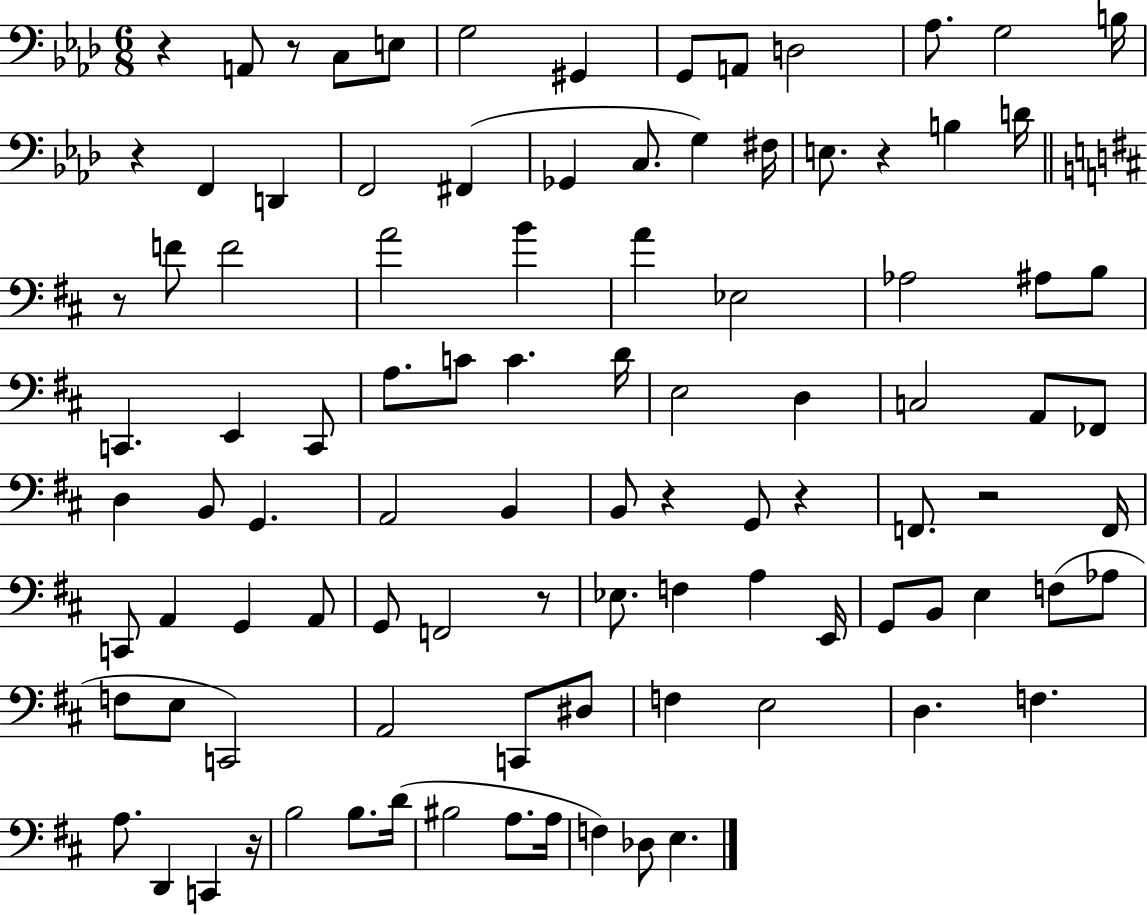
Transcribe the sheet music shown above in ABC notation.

X:1
T:
M:6/8
L:1/8
K:Ab clef=bass
z2 =A,, z C, =E, | G,4 ^G,,2 | G,, =A,, =D,4 | A,3/2 G,4 =B,/2 |
z2 F,,2 =D,,2 | F,,4 (^F,,2 | _G,,2 C,3/2 =G,2) ^F,/2 | =E,3/2 z2 =B,2 =D/2 ||
K:Bm clef=bass
z =F =F4 | A4 B2 | A2 _E,4 | _A,4 ^A, B, |
=C,,3 E,,2 =C,, | A,3/2 =C =C3 D/2 | E,4 D,2 | =C,4 A,, _F,, |
D,2 B,, G,,3 | A,,4 B,,2 | B,, z2 G,, z2 | =F,,3/2 z4 =F,,/2 |
=C,, A,,2 G,,2 A,, | G,, =F,,4 z | _E,3/2 =F,2 A,2 =E,,/2 | G,, B,, E,2 (=F, _A, |
=F, E, =C,,4) | A,,4 =C,, ^D, | =F,2 E,4 | D,3 =F,3 |
A,3/2 D,,2 =C,,2 z/2 | B,4 B,3/2 (D/2 | ^B,4 A,3/2 A,/2 | =F,2) _D, E,3 |]